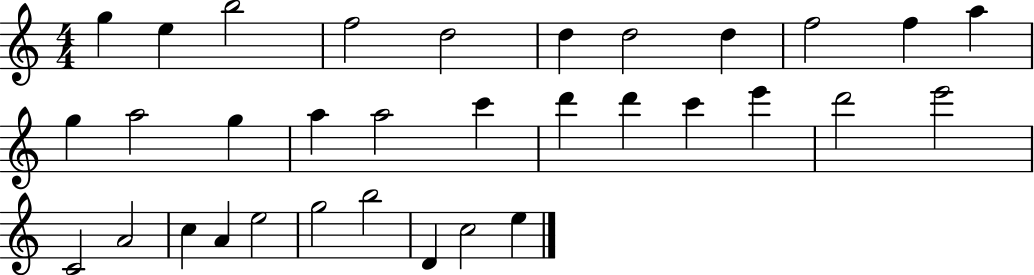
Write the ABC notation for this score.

X:1
T:
M:4/4
L:1/8
K:C
g2 e2 b4 | f4 d4 | d2 d4 d2 | f4 f2 a2 |
g2 a4 g2 | a2 a4 c'2 | d'2 d'2 c'2 e'2 | d'4 e'4 |
C4 A4 | c2 A2 e4 | g4 b4 | D2 c4 e2 |]